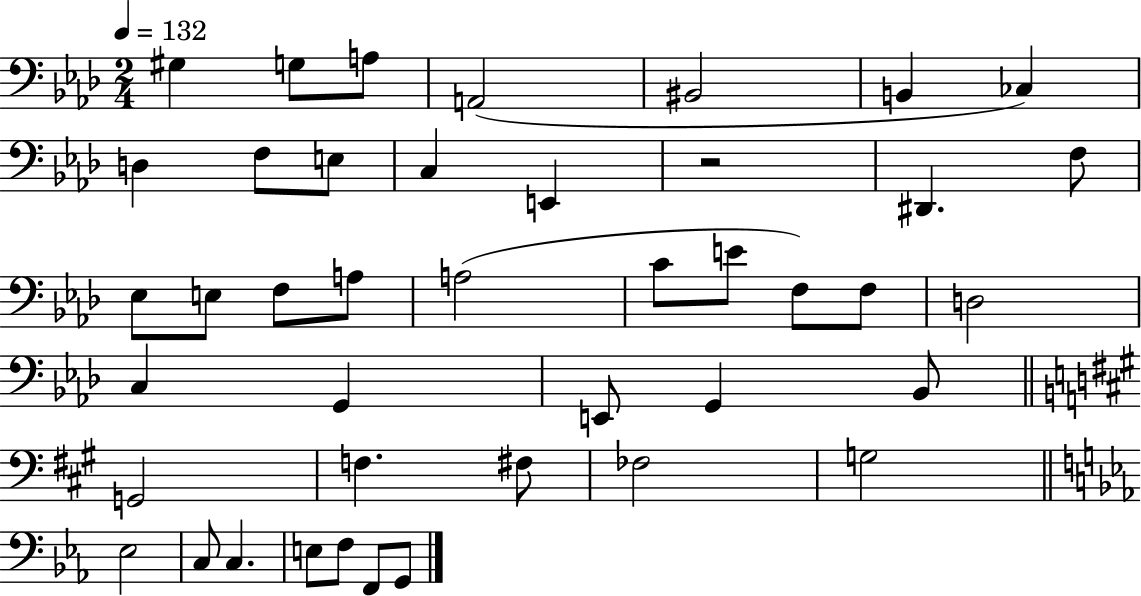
{
  \clef bass
  \numericTimeSignature
  \time 2/4
  \key aes \major
  \tempo 4 = 132
  gis4 g8 a8 | a,2( | bis,2 | b,4 ces4) | \break d4 f8 e8 | c4 e,4 | r2 | dis,4. f8 | \break ees8 e8 f8 a8 | a2( | c'8 e'8 f8) f8 | d2 | \break c4 g,4 | e,8 g,4 bes,8 | \bar "||" \break \key a \major g,2 | f4. fis8 | fes2 | g2 | \break \bar "||" \break \key ees \major ees2 | c8 c4. | e8 f8 f,8 g,8 | \bar "|."
}